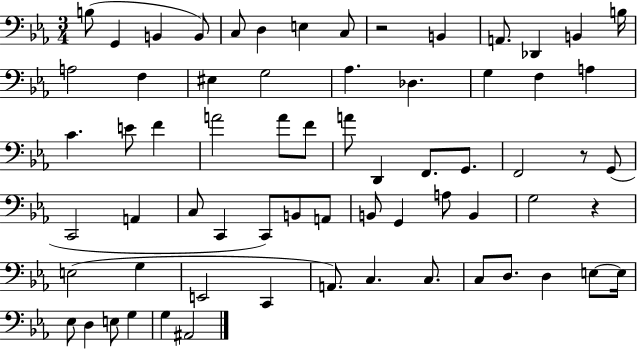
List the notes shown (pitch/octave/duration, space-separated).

B3/e G2/q B2/q B2/e C3/e D3/q E3/q C3/e R/h B2/q A2/e. Db2/q B2/q B3/s A3/h F3/q E#3/q G3/h Ab3/q. Db3/q. G3/q F3/q A3/q C4/q. E4/e F4/q A4/h A4/e F4/e A4/e D2/q F2/e. G2/e. F2/h R/e G2/e C2/h A2/q C3/e C2/q C2/e B2/e A2/e B2/e G2/q A3/e B2/q G3/h R/q E3/h G3/q E2/h C2/q A2/e. C3/q. C3/e. C3/e D3/e. D3/q E3/e E3/s Eb3/e D3/q E3/e G3/q G3/q A#2/h